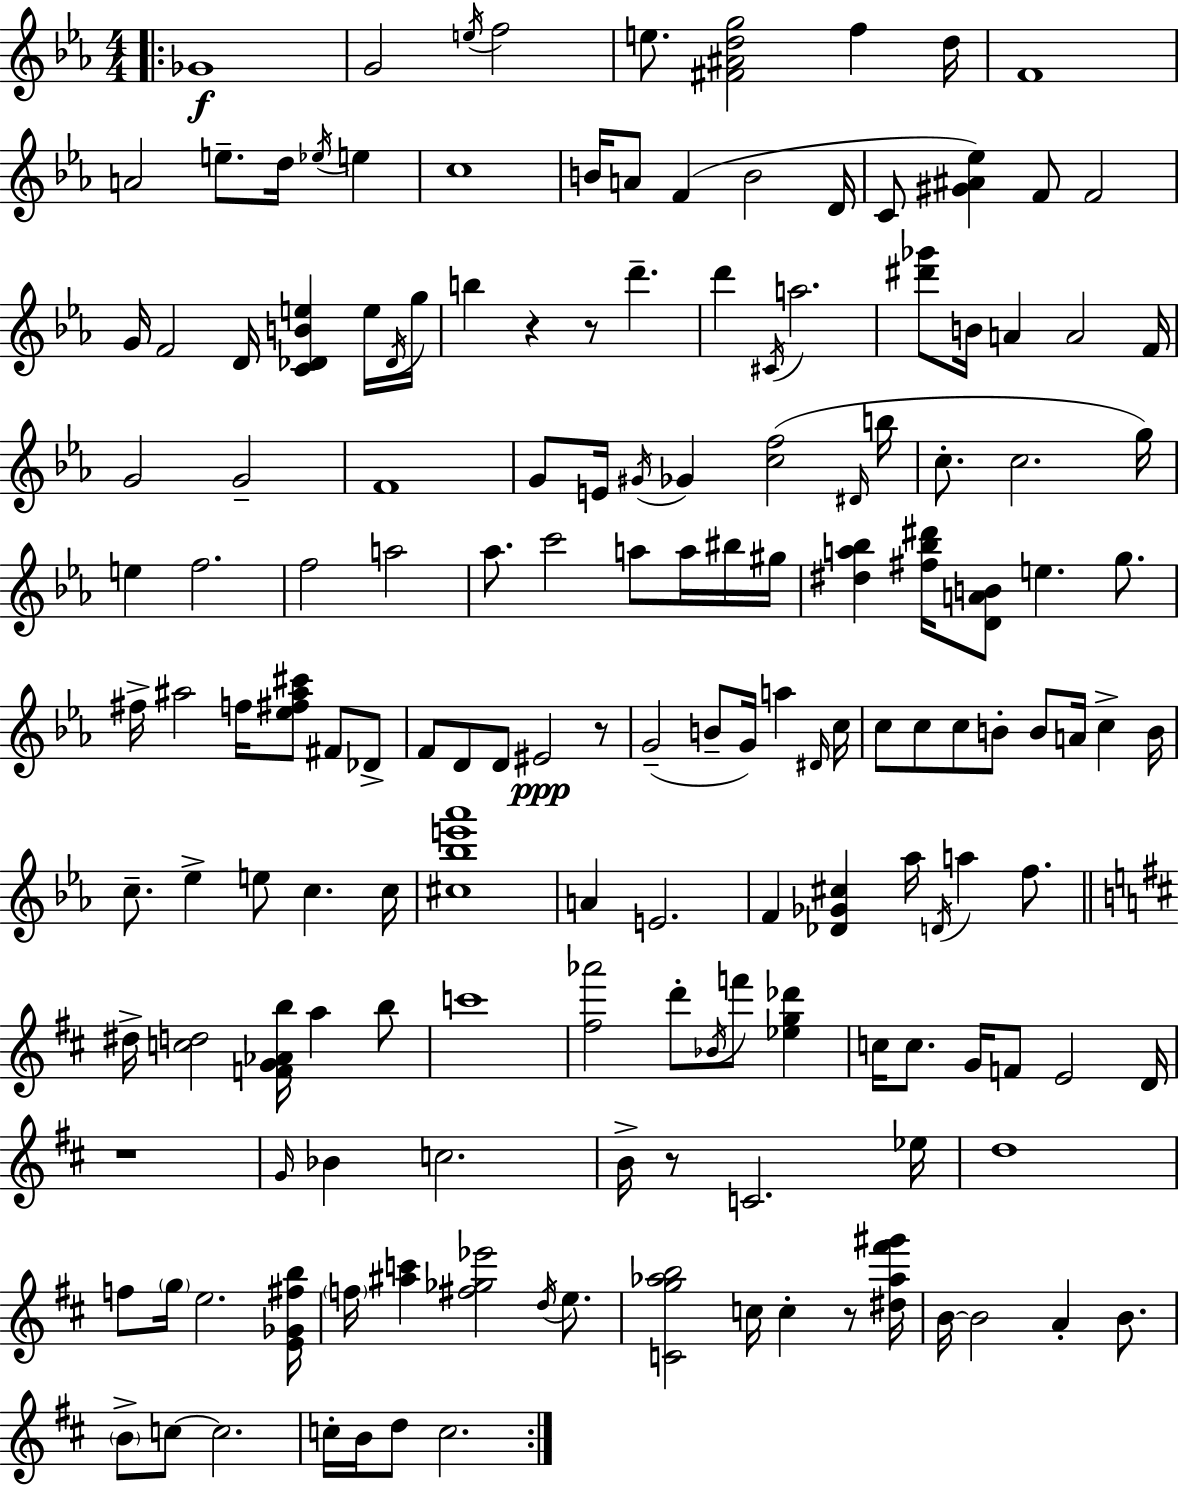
Gb4/w G4/h {E5/s} F5/h E5/e. [F#4,A#4,D5,G5]/h F5/q D5/s F4/w A4/h E5/e. D5/s {Eb5/s} E5/q C5/w B4/s A4/e F4/q B4/h D4/s C4/e [G#4,A#4,Eb5]/q F4/e F4/h G4/s F4/h D4/s [C4,Db4,B4,E5]/q E5/s {Db4/s} G5/s B5/q R/q R/e D6/q. D6/q {C#4/s} A5/h. [D#6,Gb6]/e B4/s A4/q A4/h F4/s G4/h G4/h F4/w G4/e E4/s {G#4/s} Gb4/q [C5,F5]/h {D#4/s} B5/s C5/e. C5/h. G5/s E5/q F5/h. F5/h A5/h Ab5/e. C6/h A5/e A5/s B#5/s G#5/s [D#5,A5,Bb5]/q [F#5,Bb5,D#6]/s [D4,A4,B4]/e E5/q. G5/e. F#5/s A#5/h F5/s [Eb5,F#5,A#5,C#6]/e F#4/e Db4/e F4/e D4/e D4/e E#4/h R/e G4/h B4/e G4/s A5/q {D#4/s} C5/s C5/e C5/e C5/e B4/e B4/e A4/s C5/q B4/s C5/e. Eb5/q E5/e C5/q. C5/s [C#5,Bb5,E6,Ab6]/w A4/q E4/h. F4/q [Db4,Gb4,C#5]/q Ab5/s {D4/s} A5/q F5/e. D#5/s [C5,D5]/h [F4,G4,Ab4,B5]/s A5/q B5/e C6/w [F#5,Ab6]/h D6/e {Bb4/s} F6/e [Eb5,G5,Db6]/q C5/s C5/e. G4/s F4/e E4/h D4/s R/w {G4/s} Bb4/q C5/h. B4/s R/e C4/h. Eb5/s D5/w F5/e G5/s E5/h. [E4,Gb4,F#5,B5]/s F5/s [A#5,C6]/q [F#5,Gb5,Eb6]/h {D5/s} E5/e. [C4,G5,Ab5,B5]/h C5/s C5/q R/e [D#5,Ab5,F#6,G#6]/s B4/s B4/h A4/q B4/e. B4/e C5/e C5/h. C5/s B4/s D5/e C5/h.